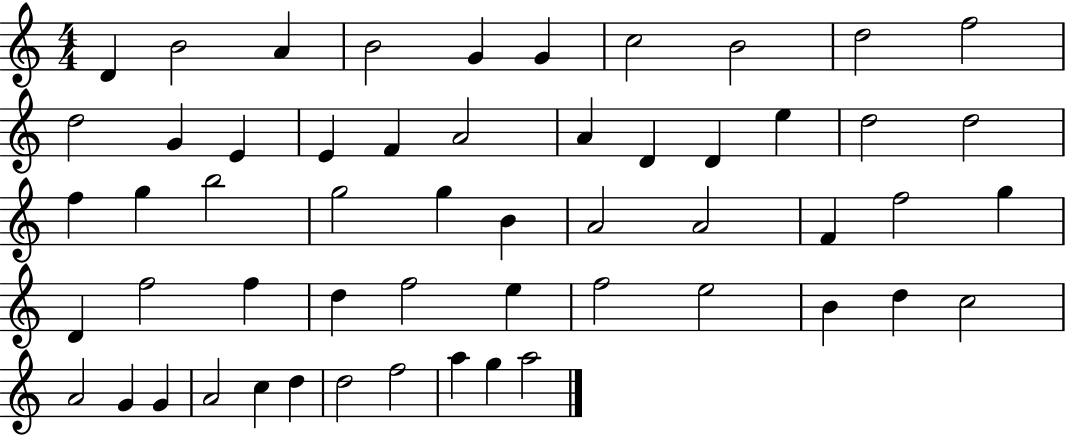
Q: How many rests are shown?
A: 0